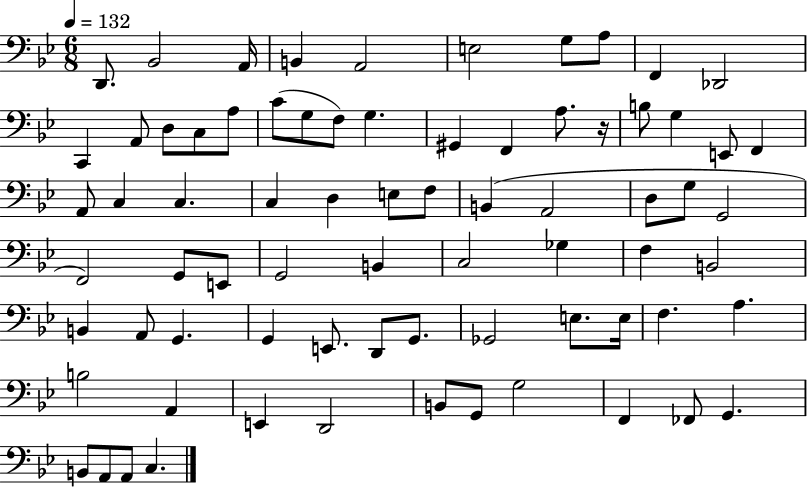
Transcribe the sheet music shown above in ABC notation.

X:1
T:
M:6/8
L:1/8
Q:1/4=132
K:Bb clef=bass
D,,3/2 B,,4 A,,/2 | =B,,2 A,,4 | =E,4 G, A, | F,,2 _D,,4 |
C,,2 A,, D, C, A, | (C G, F,) G,3 | ^G,,2 F,,2 A,3/2 z/2 | =B, G,2 =E,, F,,2 |
A,, C,2 C,3 | C,2 D,2 =E, F, | (=B,,2 A,,4 | D, G, G,,4 |
F,,4) G,, =E,, | G,,4 =B,,2 | C,4 _G,2 | F,2 =B,,4 |
=B,,2 A,, G,,3 | G,,2 =E,,3/2 D,, G,,3/2 | _G,,4 =E,3/2 =E,/2 | F,3 A,3 |
=B,4 A,,2 | =E,,2 D,,4 | =B,, G,, G,4 | F,,2 _F,, G,,3 |
=B,, A,, A,, C,3 |]